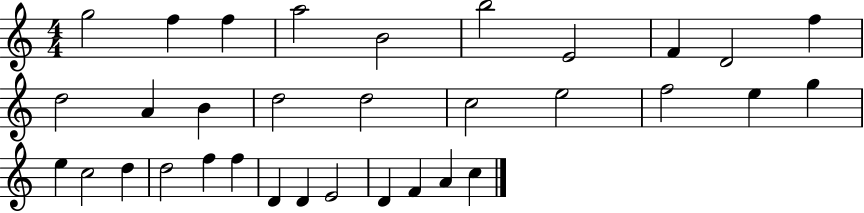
{
  \clef treble
  \numericTimeSignature
  \time 4/4
  \key c \major
  g''2 f''4 f''4 | a''2 b'2 | b''2 e'2 | f'4 d'2 f''4 | \break d''2 a'4 b'4 | d''2 d''2 | c''2 e''2 | f''2 e''4 g''4 | \break e''4 c''2 d''4 | d''2 f''4 f''4 | d'4 d'4 e'2 | d'4 f'4 a'4 c''4 | \break \bar "|."
}